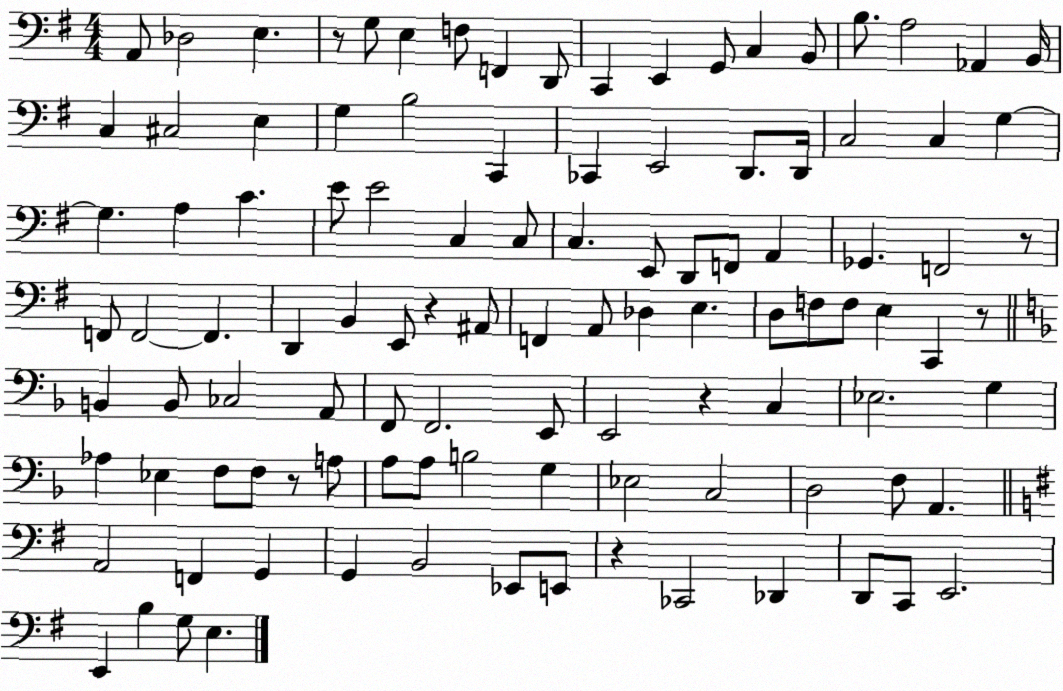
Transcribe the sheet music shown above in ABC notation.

X:1
T:
M:4/4
L:1/8
K:G clef=bass
A,, _D,4 E,3 | z G, E,2 =F, =F,,2 D,, | C,,2 E,,2 G,, C,2 B,, | B,3/2 A,4 _A,,2 B,,/2 |
C,2 ^C,4 E,2 | G,2 B,4 C,,2 | _C,,2 E,,4 D,,3/2 D,,/2 | C,4 C,2 G,2- |
G,3 A,2 C3 | E E4 C,2 C, | C,3 E,, D,, =F,, A,,2 | _G,,3 =F,,4 z |
=F,, =F,,4- =F,,3 | D,,2 B,,2 E,, z2 ^A,, | =F,,2 A,, _D,2 E,3 | D, =F, =F, E,2 C,,2 z ||
K:F clef=bass
=B,,2 =B,, _C,4 A,, | F,, F,,6 E,, | E,,4 z2 C,2 | _E,6 G,2 |
_A,2 _E,2 F, F, z =A, | A, A, =B,4 G,2 | _E,4 C,4 | D,4 F, A,,3 ||
K:G clef=bass
A,,4 =F,,2 G,,2 | G,,2 B,,4 _E,, =E,, | z2 _C,,4 _D,,2 | D,, C,, E,,6 |
E,,2 B,2 G, E,3 |]